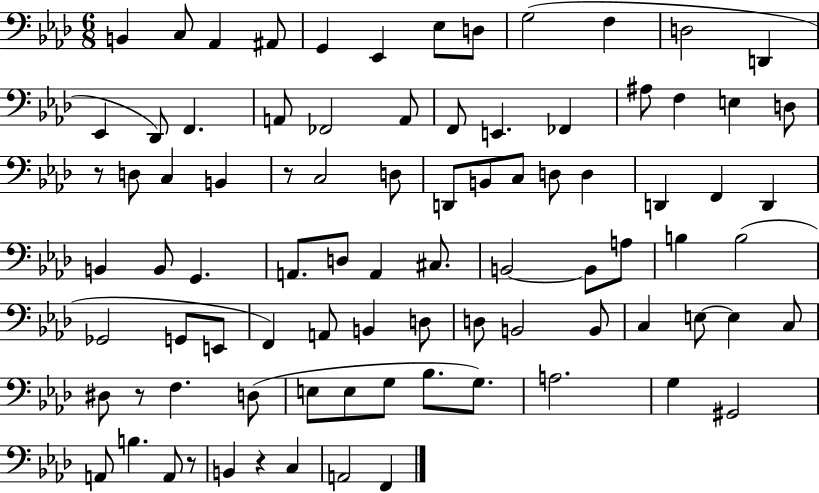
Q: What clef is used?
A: bass